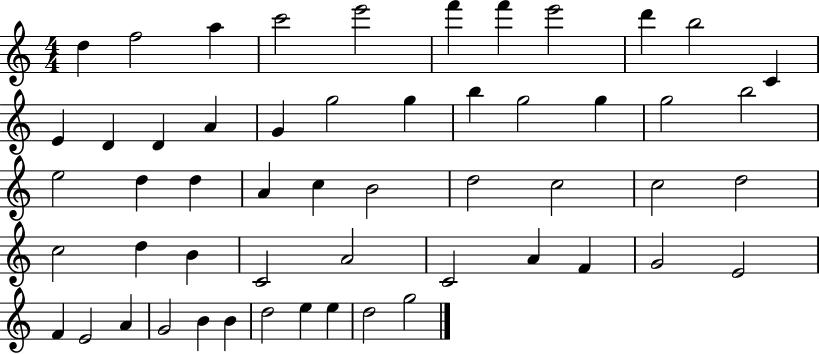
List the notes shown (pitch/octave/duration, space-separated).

D5/q F5/h A5/q C6/h E6/h F6/q F6/q E6/h D6/q B5/h C4/q E4/q D4/q D4/q A4/q G4/q G5/h G5/q B5/q G5/h G5/q G5/h B5/h E5/h D5/q D5/q A4/q C5/q B4/h D5/h C5/h C5/h D5/h C5/h D5/q B4/q C4/h A4/h C4/h A4/q F4/q G4/h E4/h F4/q E4/h A4/q G4/h B4/q B4/q D5/h E5/q E5/q D5/h G5/h